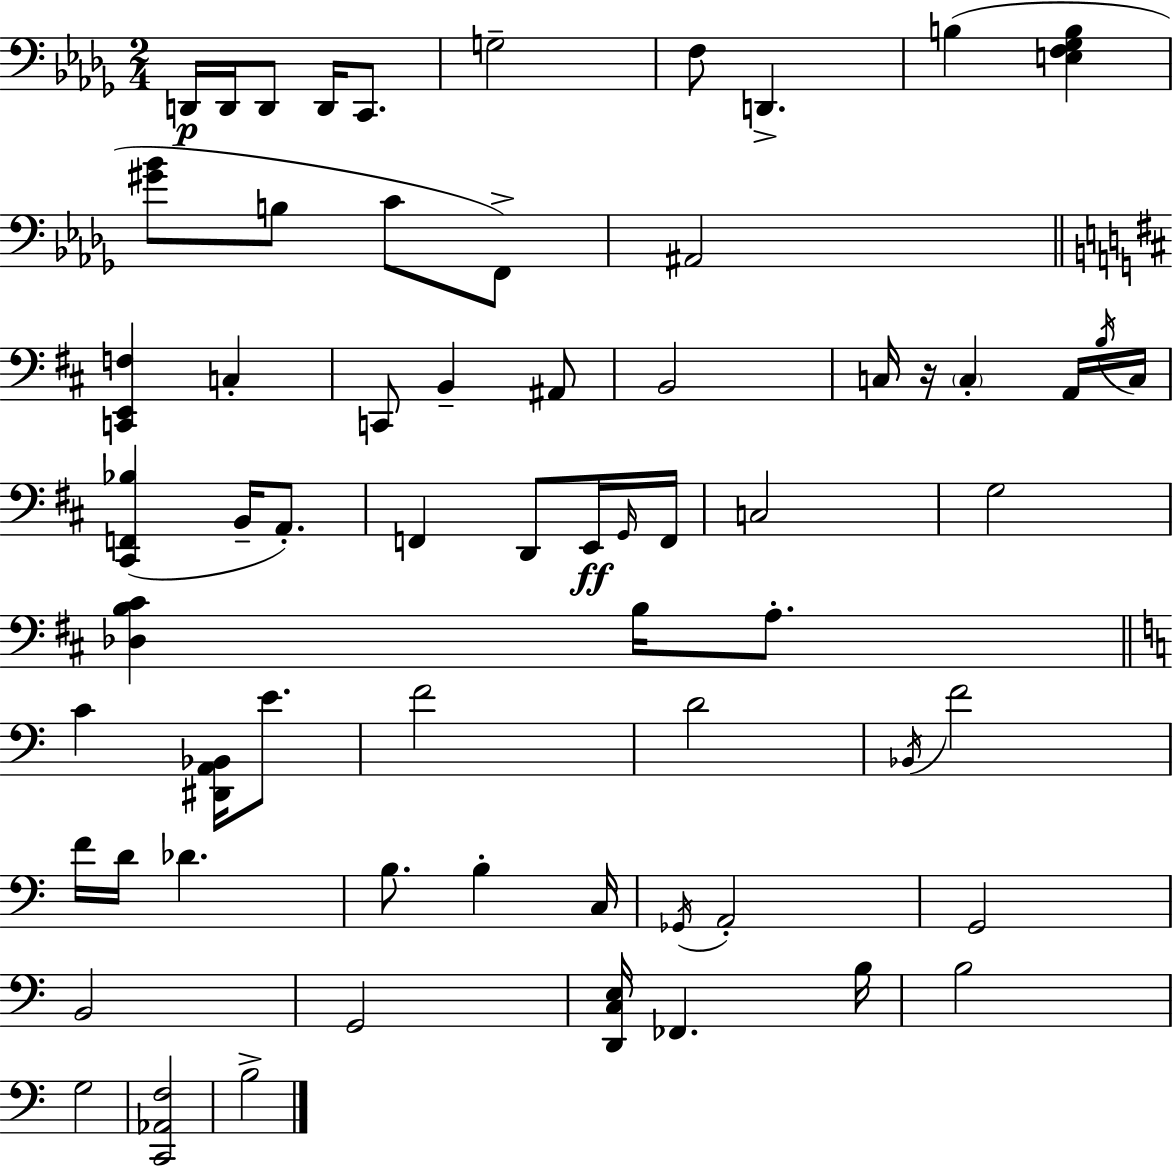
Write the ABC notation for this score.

X:1
T:
M:2/4
L:1/8
K:Bbm clef=bass
!p!=D,,/2 =D,,/2 =D,, =D,,/2 C,,3/2 | !tenuto!=G,4 | F, !accent!=D,,3 | (=B,2 [=E,F,G,=B,]2 |
[^GB] =B, C !accent!F,,) | ^A,,4 ||
K:D clef=bass
[=C,,E,,=F,]2 .=C,2 | =C,, !tenuto!B,,2 ^A,, | B,,4 | =C,/2 z/2 .=C,2 A,,/2 {/B,/2} =C,/2 |
([C,,=F,,_B,]2 !tenuto!=B,,/2 .A,,3/2) | =F,,2 D,, !ff!E,,/2 {G,,/2} =F,,/2 | =C,4 | G,4 |
[_D,B,C]2 B,/2 .A,3/2 ||
K:Am clef=bass
C2 [^D,,A,,_B,,]/2 E3/2 | F4 | D4 | {/_B,,/2} F4 |
F/2 D/2 _D3 | B,3/2 .B,2 C,/2 | {/_G,,/2} .A,,4 | G,,4 |
B,,4 | G,,4 | [D,,C,E,]/2 _F,,3 B,/2 | B,4 |
G,4 | [C,,_A,,F,]4 | !accent!B,4 |]